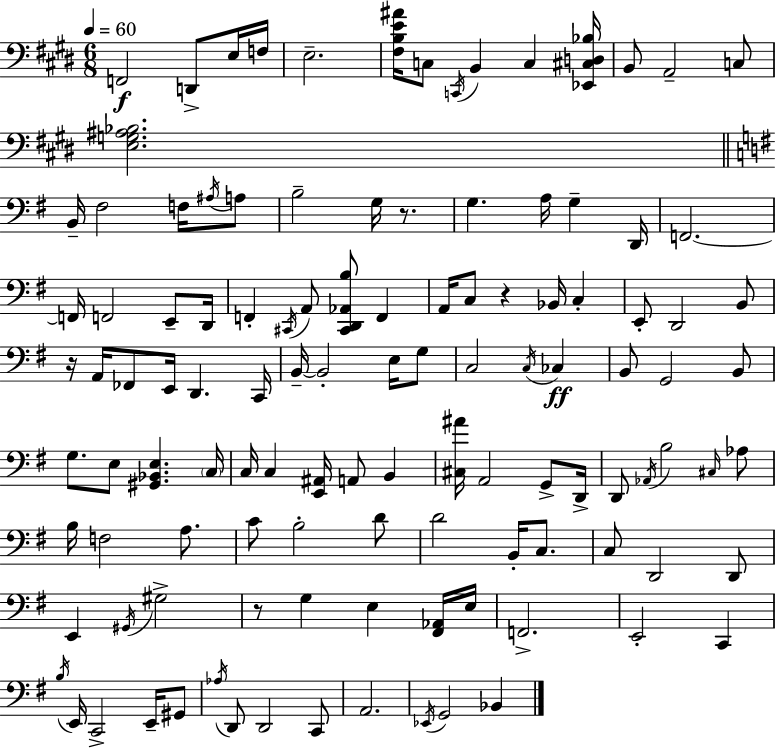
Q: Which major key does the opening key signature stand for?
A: E major